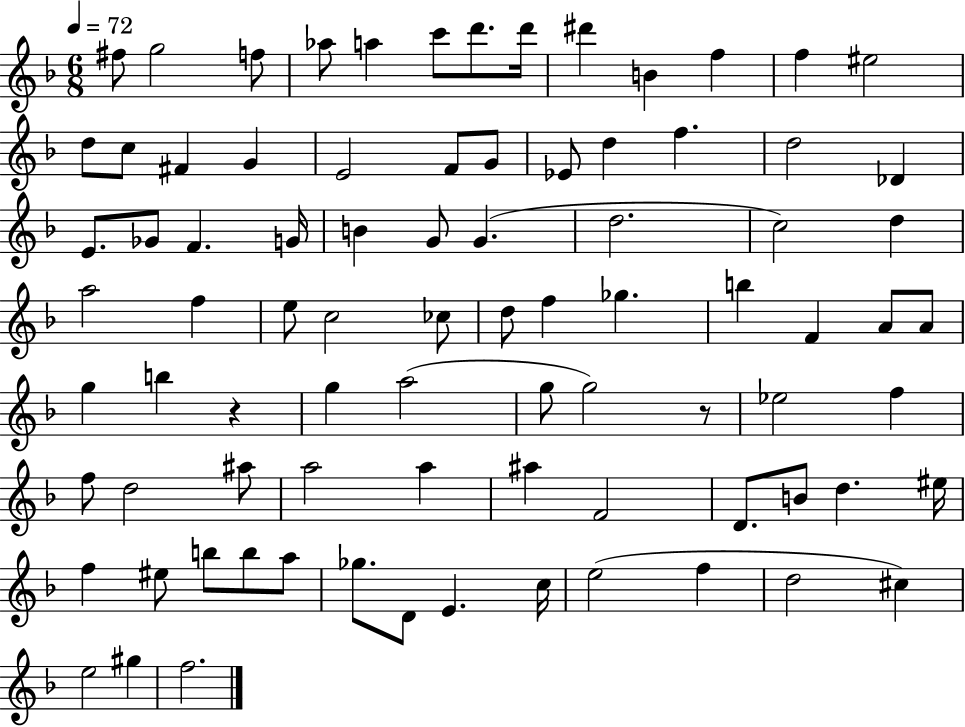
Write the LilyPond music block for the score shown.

{
  \clef treble
  \numericTimeSignature
  \time 6/8
  \key f \major
  \tempo 4 = 72
  fis''8 g''2 f''8 | aes''8 a''4 c'''8 d'''8. d'''16 | dis'''4 b'4 f''4 | f''4 eis''2 | \break d''8 c''8 fis'4 g'4 | e'2 f'8 g'8 | ees'8 d''4 f''4. | d''2 des'4 | \break e'8. ges'8 f'4. g'16 | b'4 g'8 g'4.( | d''2. | c''2) d''4 | \break a''2 f''4 | e''8 c''2 ces''8 | d''8 f''4 ges''4. | b''4 f'4 a'8 a'8 | \break g''4 b''4 r4 | g''4 a''2( | g''8 g''2) r8 | ees''2 f''4 | \break f''8 d''2 ais''8 | a''2 a''4 | ais''4 f'2 | d'8. b'8 d''4. eis''16 | \break f''4 eis''8 b''8 b''8 a''8 | ges''8. d'8 e'4. c''16 | e''2( f''4 | d''2 cis''4) | \break e''2 gis''4 | f''2. | \bar "|."
}